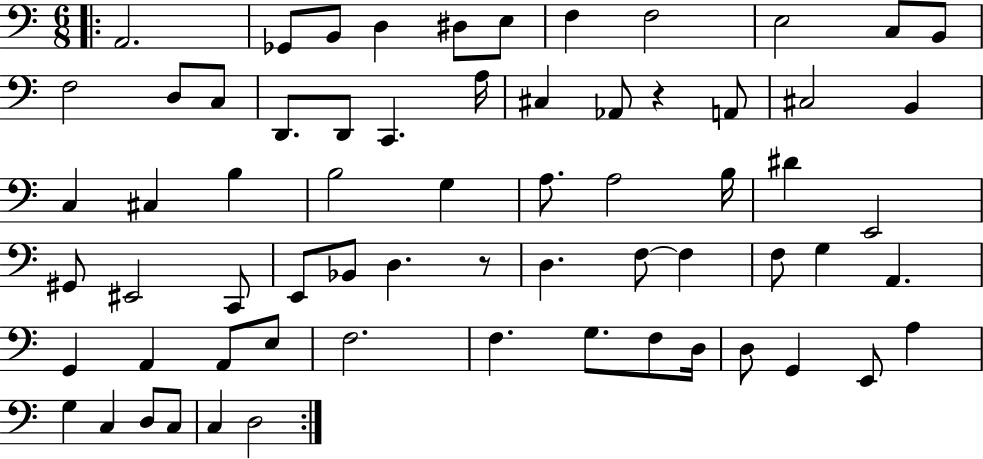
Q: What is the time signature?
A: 6/8